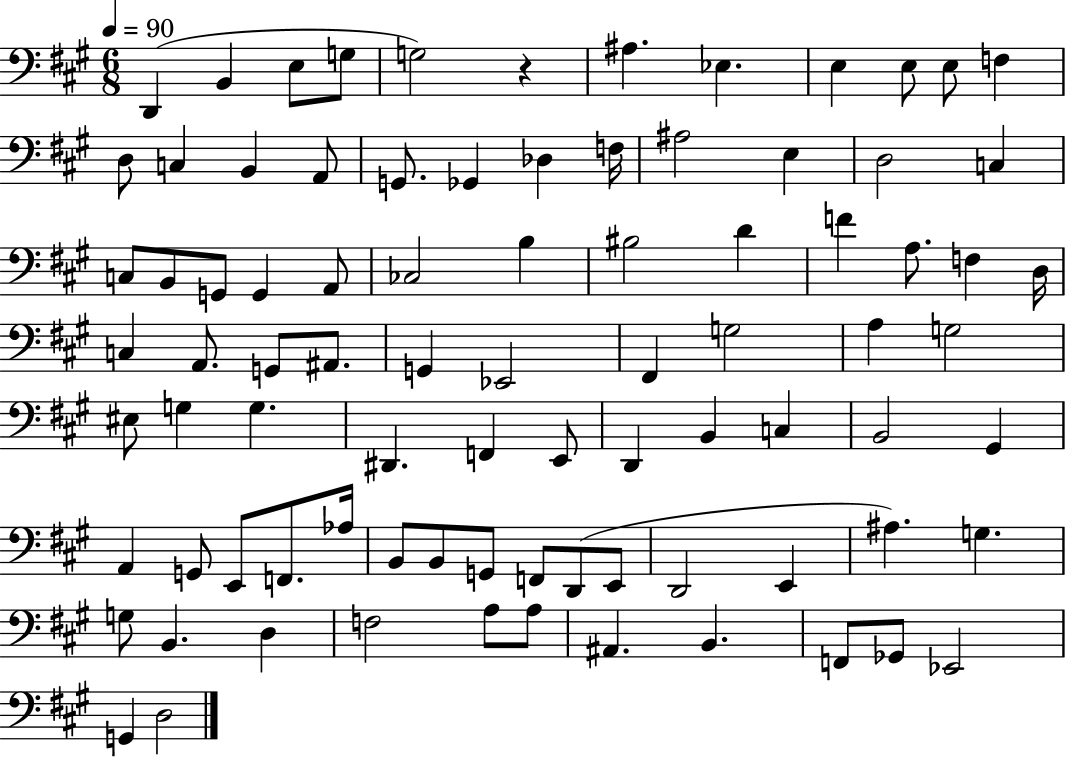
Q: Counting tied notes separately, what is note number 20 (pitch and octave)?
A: A#3